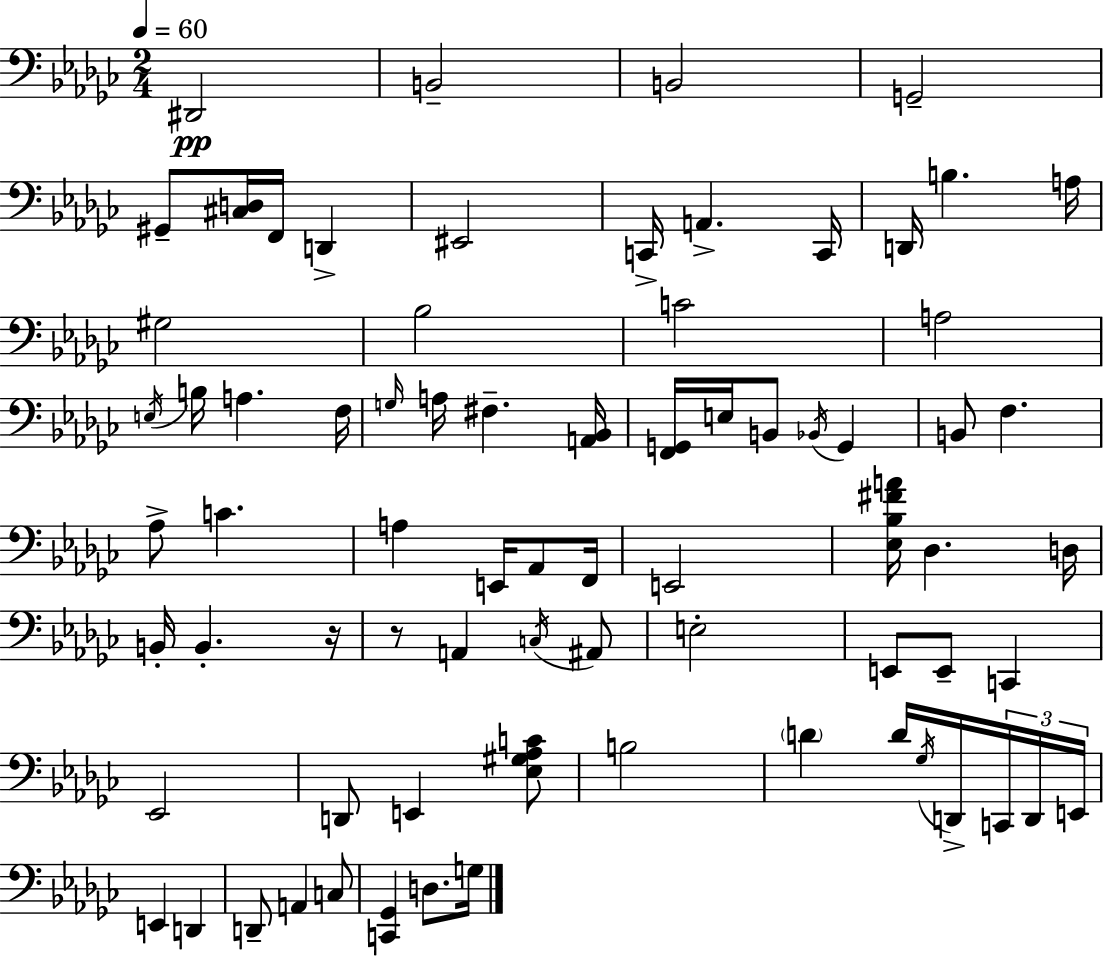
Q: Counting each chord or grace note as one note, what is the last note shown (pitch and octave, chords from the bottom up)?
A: G3